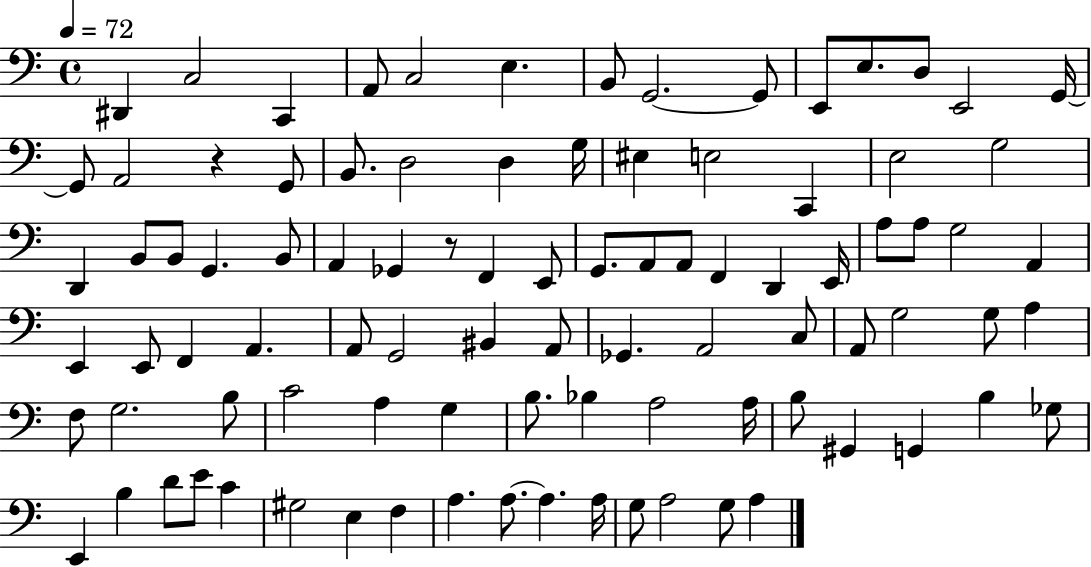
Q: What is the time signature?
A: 4/4